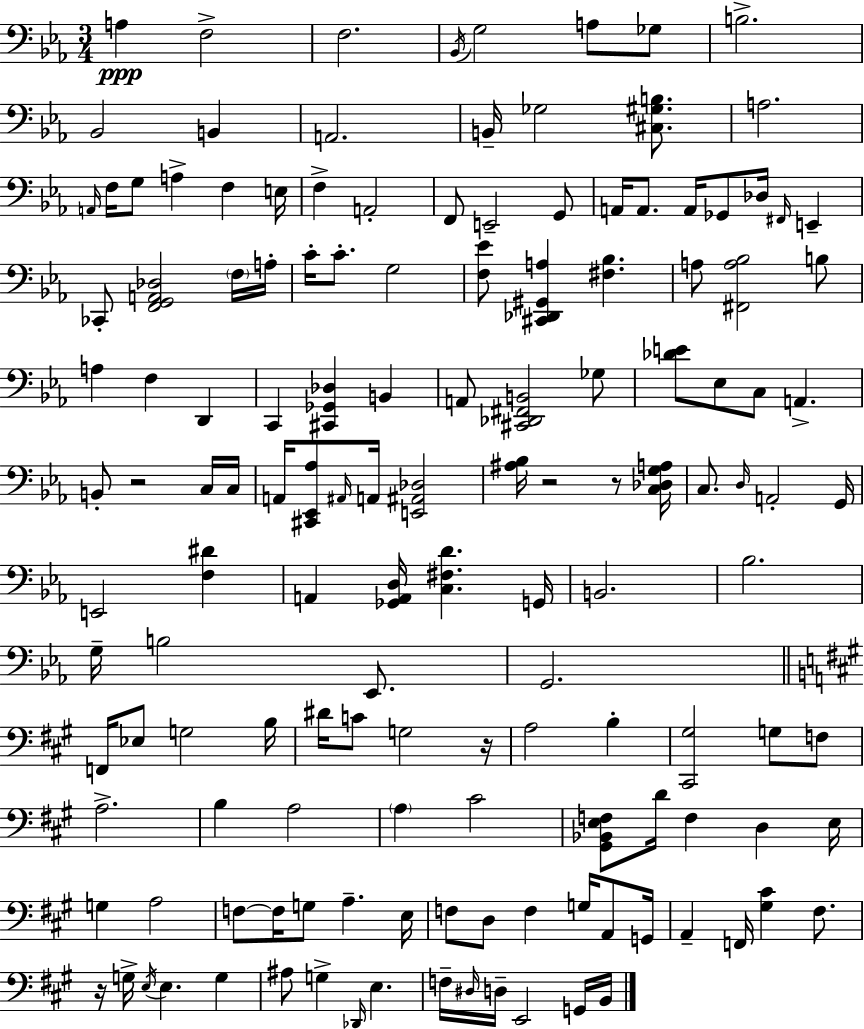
A3/q F3/h F3/h. {Bb2/s} G3/h A3/e Gb3/e B3/h. Bb2/h B2/q A2/h. B2/s Gb3/h [C#3,G#3,B3]/e. A3/h. {A2/s} F3/s G3/e A3/q F3/q E3/s F3/q A2/h F2/e E2/h G2/e A2/s A2/e. A2/s Gb2/e Db3/s {F#2/s} E2/q Cb2/e [F2,G2,A2,Db3]/h F3/s A3/s C4/s C4/e. G3/h [F3,Eb4]/e [C#2,Db2,G#2,A3]/q [F#3,Bb3]/q. A3/e [F#2,A3,Bb3]/h B3/e A3/q F3/q D2/q C2/q [C#2,Gb2,Db3]/q B2/q A2/e [C#2,Db2,F#2,B2]/h Gb3/e [Db4,E4]/e Eb3/e C3/e A2/q. B2/e R/h C3/s C3/s A2/s [C#2,Eb2,Ab3]/e {A#2/s} A2/s [E2,A#2,Db3]/h [A#3,Bb3]/s R/h R/e [C3,Db3,G3,A3]/s C3/e. {D3/s} A2/h G2/s E2/h [F3,D#4]/q A2/q [Gb2,A2,D3]/s [C3,F#3,D4]/q. G2/s B2/h. Bb3/h. G3/s B3/h Eb2/e. G2/h. F2/s Eb3/e G3/h B3/s D#4/s C4/e G3/h R/s A3/h B3/q [C#2,G#3]/h G3/e F3/e A3/h. B3/q A3/h A3/q C#4/h [G#2,Bb2,E3,F3]/e D4/s F3/q D3/q E3/s G3/q A3/h F3/e F3/s G3/e A3/q. E3/s F3/e D3/e F3/q G3/s A2/e G2/s A2/q F2/s [G#3,C#4]/q F#3/e. R/s G3/s {E3/s} E3/q. G3/q A#3/e G3/q {Db2/s} E3/q. F3/s {D#3/s} D3/s E2/h G2/s B2/s